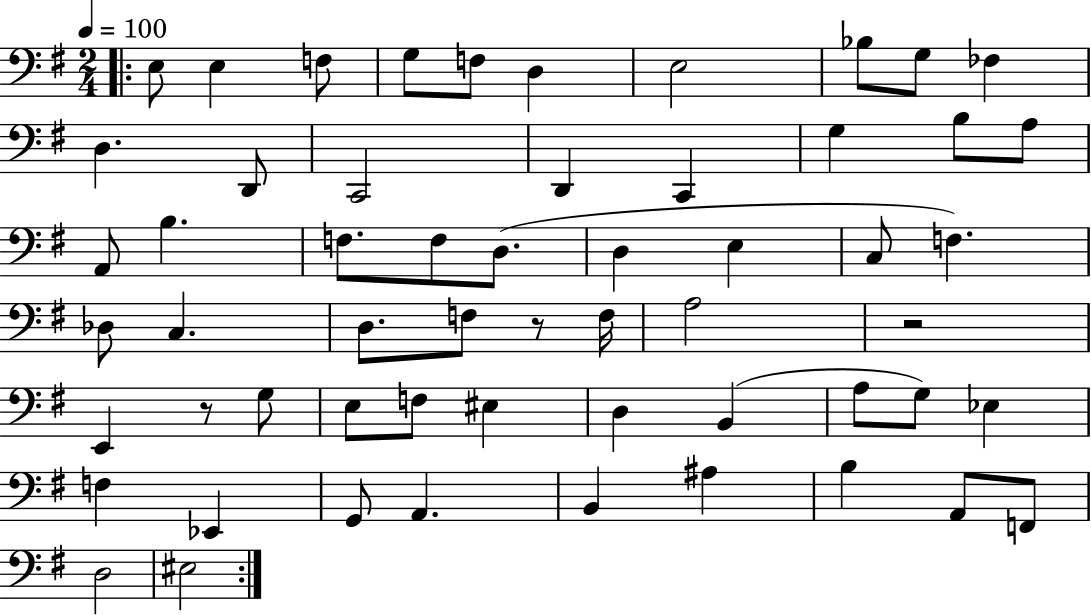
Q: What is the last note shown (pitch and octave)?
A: E#3